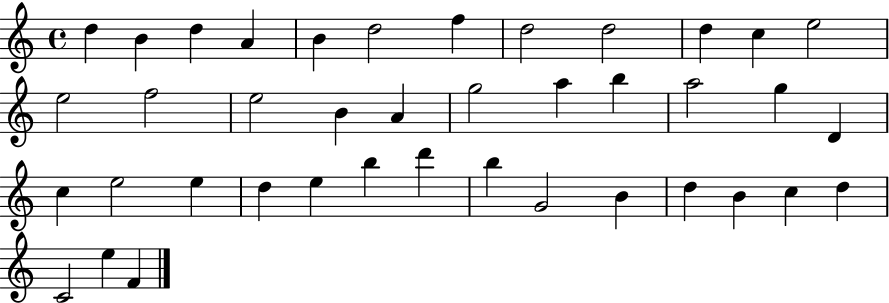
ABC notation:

X:1
T:
M:C
L:1/8
K:C
d2 B2 d2 A2 | B2 d4 f2 | d4 d4 | d2 c2 e4 |
e4 f4 | e4 B2 A2 | g4 a2 b2 | a4 g2 D2 |
c2 e4 e2 | d2 e2 b2 d'2 | b2 G4 B2 | d2 B2 c2 d2 |
C4 e2 F2 |]